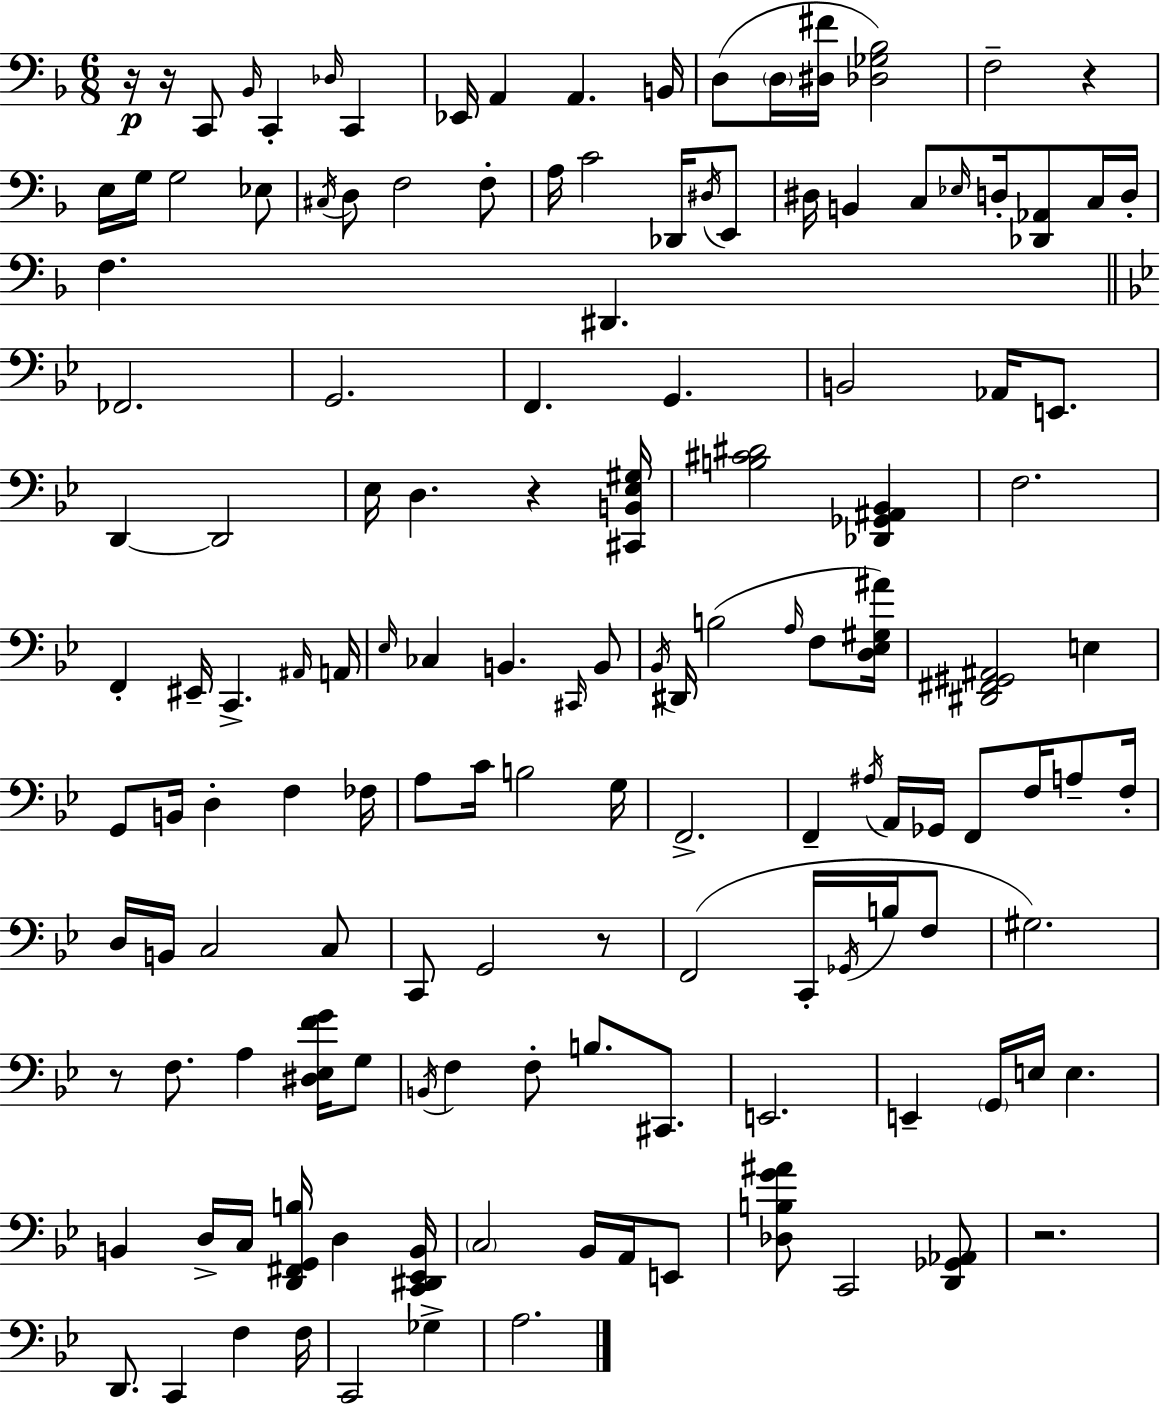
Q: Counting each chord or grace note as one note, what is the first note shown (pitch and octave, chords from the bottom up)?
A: C2